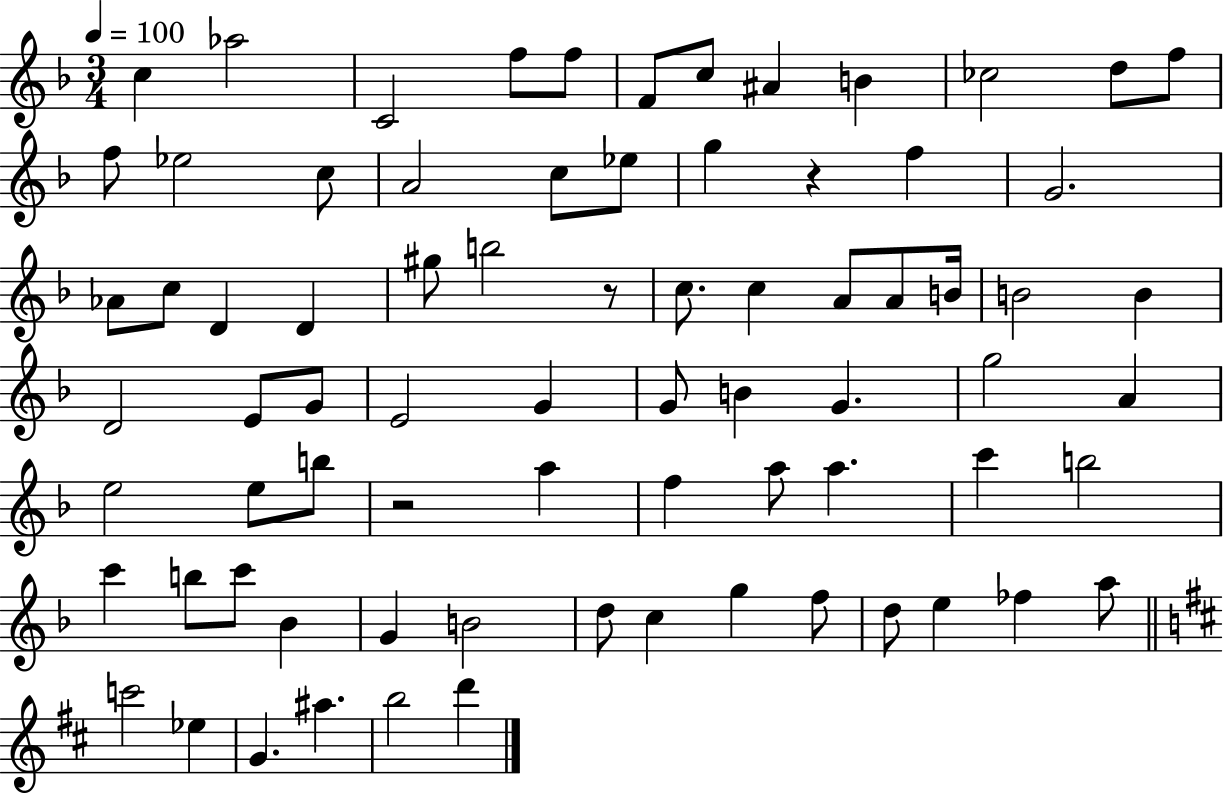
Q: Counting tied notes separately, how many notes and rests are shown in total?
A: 76